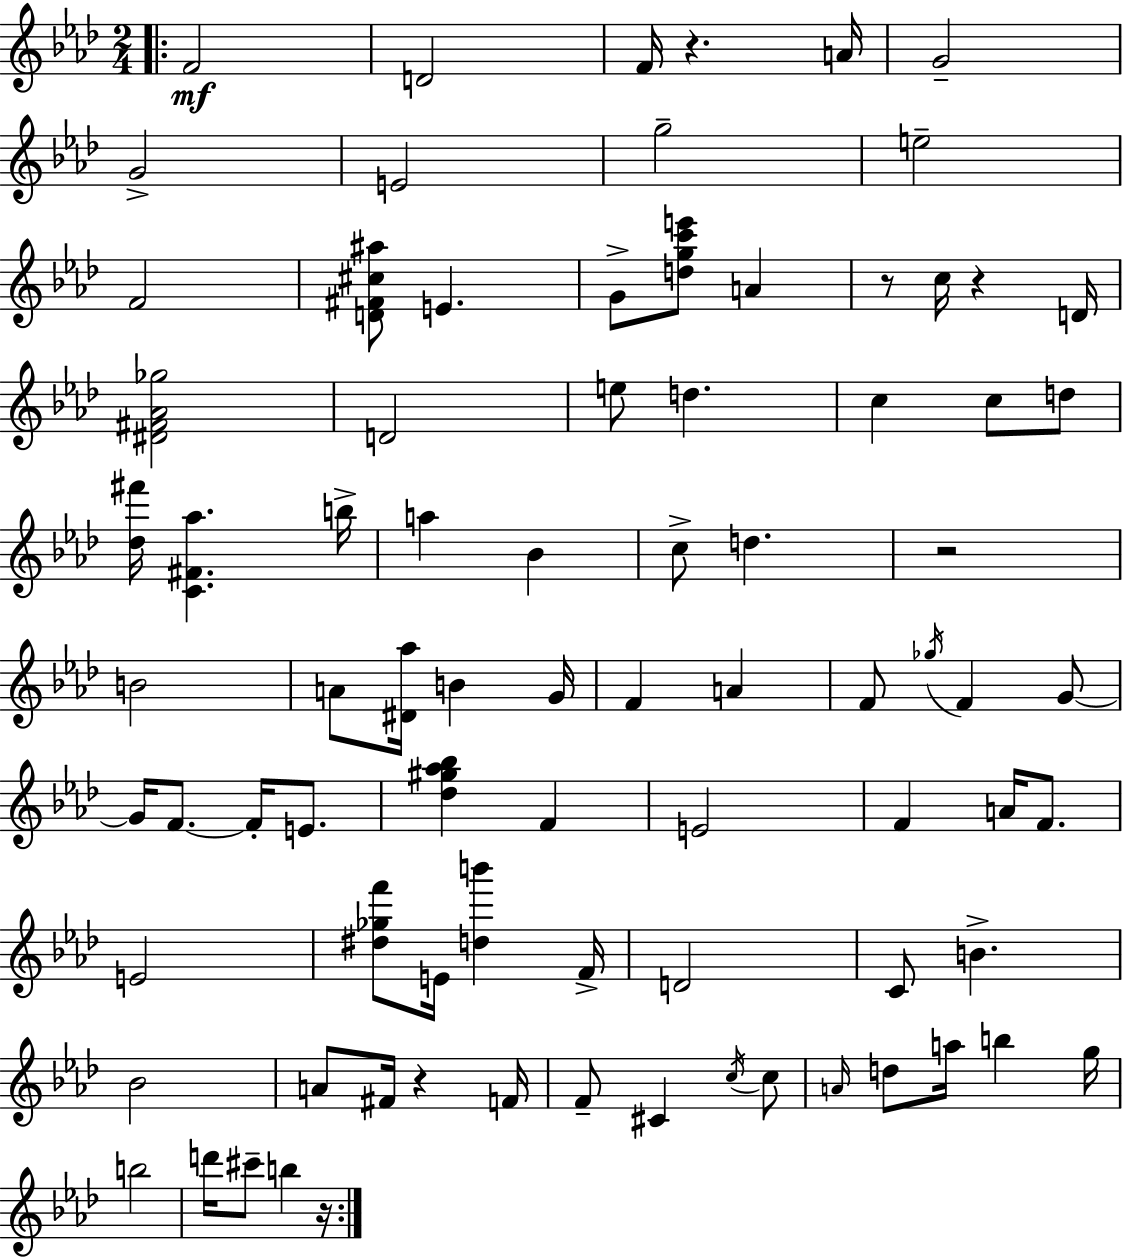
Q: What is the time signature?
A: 2/4